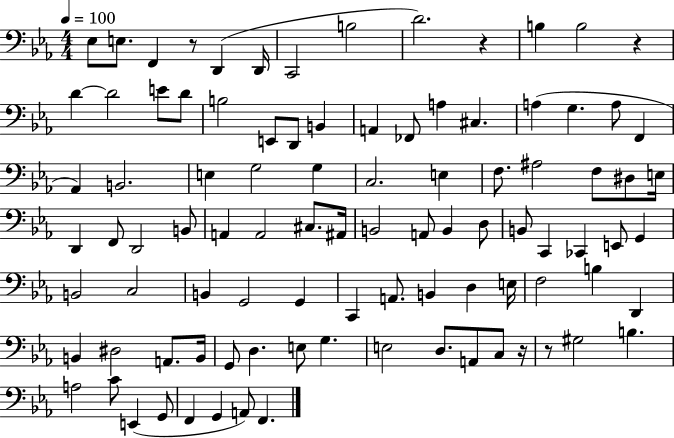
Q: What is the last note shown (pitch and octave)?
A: F2